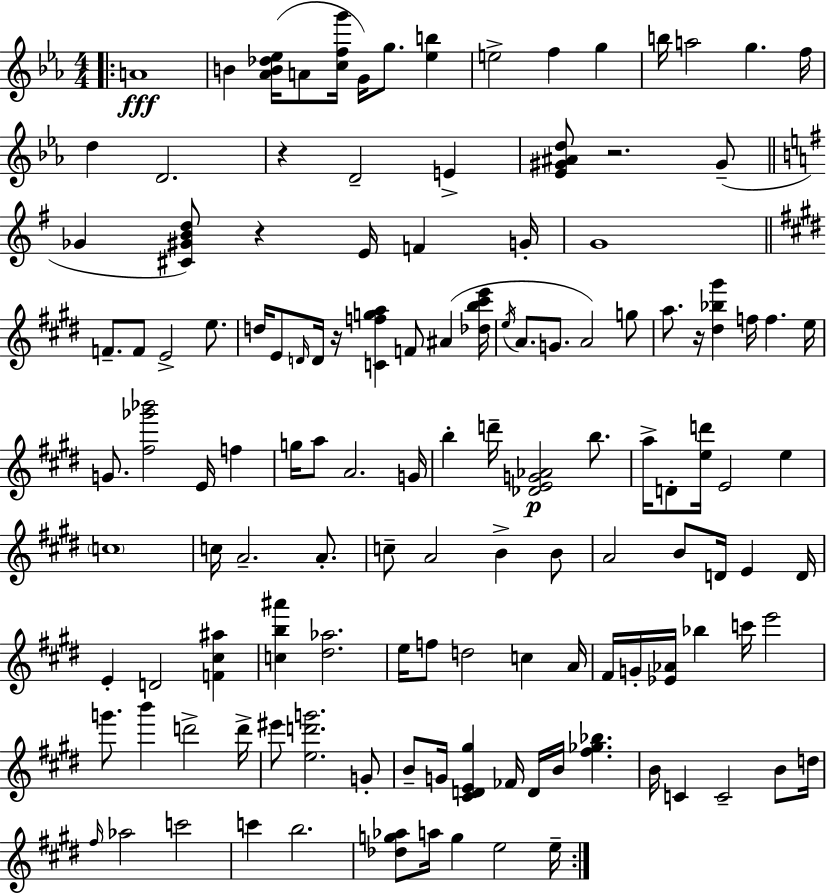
A4/w B4/q [Ab4,B4,Db5,Eb5]/s A4/e [C5,F5,G6]/s G4/s G5/e. [Eb5,B5]/q E5/h F5/q G5/q B5/s A5/h G5/q. F5/s D5/q D4/h. R/q D4/h E4/q [Eb4,G#4,A#4,D5]/e R/h. G#4/e Gb4/q [C#4,G#4,B4,D5]/e R/q E4/s F4/q G4/s G4/w F4/e. F4/e E4/h E5/e. D5/s E4/e {D4/s} D4/s R/s [C4,F5,G5,A5]/q F4/e A#4/q [Db5,B5,C#6,E6]/s {E5/s} A4/e. G4/e. A4/h G5/e A5/e. R/s [D#5,Bb5,G#6]/q F5/s F5/q. E5/s G4/e. [F#5,Gb6,Bb6]/h E4/s F5/q G5/s A5/e A4/h. G4/s B5/q D6/s [Db4,E4,G4,Ab4]/h B5/e. A5/s D4/e [E5,D6]/s E4/h E5/q C5/w C5/s A4/h. A4/e. C5/e A4/h B4/q B4/e A4/h B4/e D4/s E4/q D4/s E4/q D4/h [F4,C#5,A#5]/q [C5,B5,A#6]/q [D#5,Ab5]/h. E5/s F5/e D5/h C5/q A4/s F#4/s G4/s [Eb4,Ab4]/s Bb5/q C6/s E6/h G6/e. B6/q D6/h D6/s E#6/e [E5,D6,G6]/h. G4/e B4/e G4/s [C#4,D4,E4,G#5]/q Fb4/s D4/s B4/s [F#5,Gb5,Bb5]/q. B4/s C4/q C4/h B4/e D5/s {F#5/s} Ab5/h C6/h C6/q B5/h. [Db5,G5,Ab5]/e A5/s G5/q E5/h E5/s